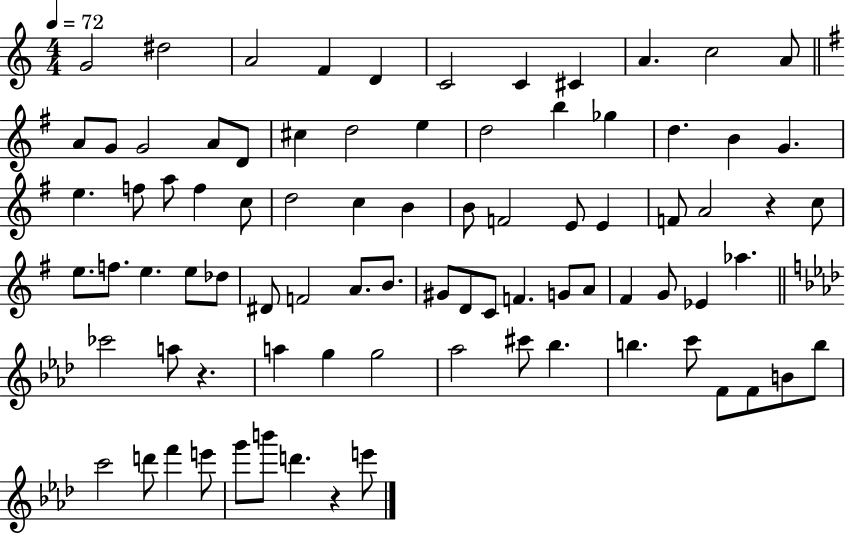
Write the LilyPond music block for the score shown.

{
  \clef treble
  \numericTimeSignature
  \time 4/4
  \key c \major
  \tempo 4 = 72
  g'2 dis''2 | a'2 f'4 d'4 | c'2 c'4 cis'4 | a'4. c''2 a'8 | \break \bar "||" \break \key g \major a'8 g'8 g'2 a'8 d'8 | cis''4 d''2 e''4 | d''2 b''4 ges''4 | d''4. b'4 g'4. | \break e''4. f''8 a''8 f''4 c''8 | d''2 c''4 b'4 | b'8 f'2 e'8 e'4 | f'8 a'2 r4 c''8 | \break e''8. f''8. e''4. e''8 des''8 | dis'8 f'2 a'8. b'8. | gis'8 d'8 c'8 f'4. g'8 a'8 | fis'4 g'8 ees'4 aes''4. | \break \bar "||" \break \key f \minor ces'''2 a''8 r4. | a''4 g''4 g''2 | aes''2 cis'''8 bes''4. | b''4. c'''8 f'8 f'8 b'8 b''8 | \break c'''2 d'''8 f'''4 e'''8 | g'''8 b'''8 d'''4. r4 e'''8 | \bar "|."
}